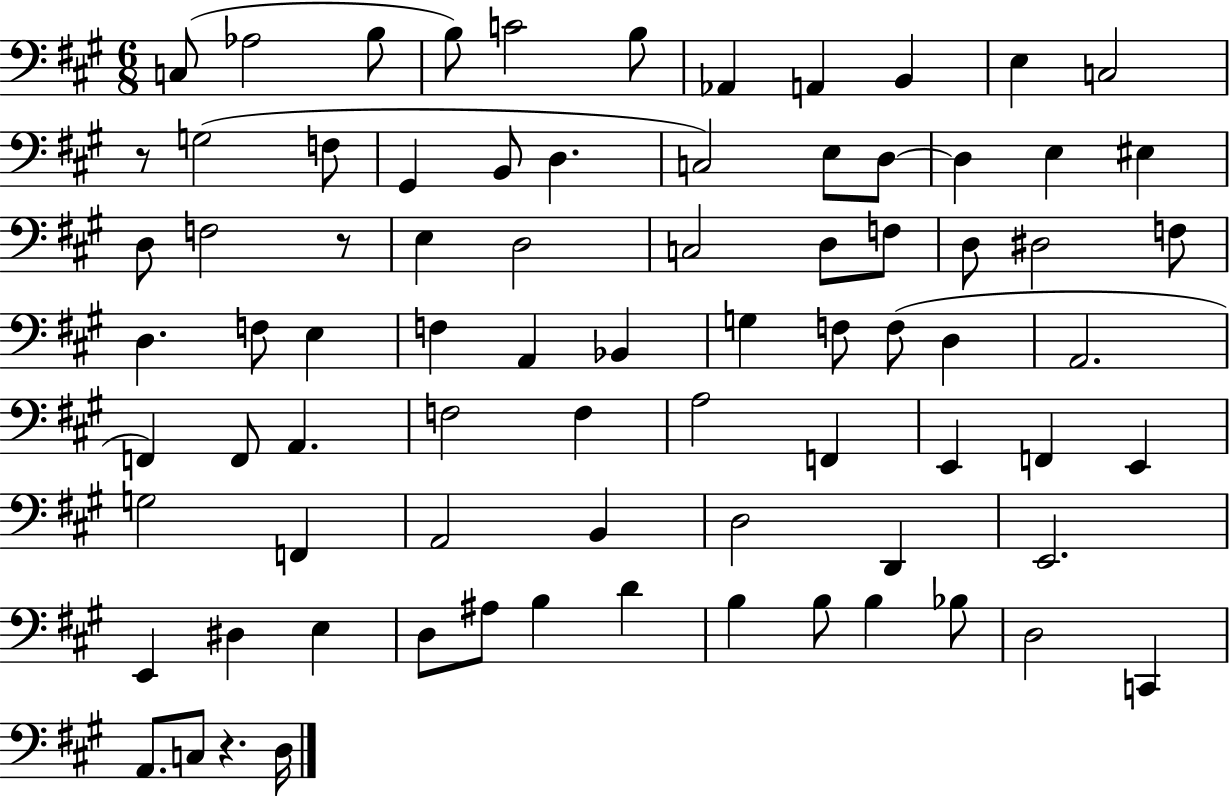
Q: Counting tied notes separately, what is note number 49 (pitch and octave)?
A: A3